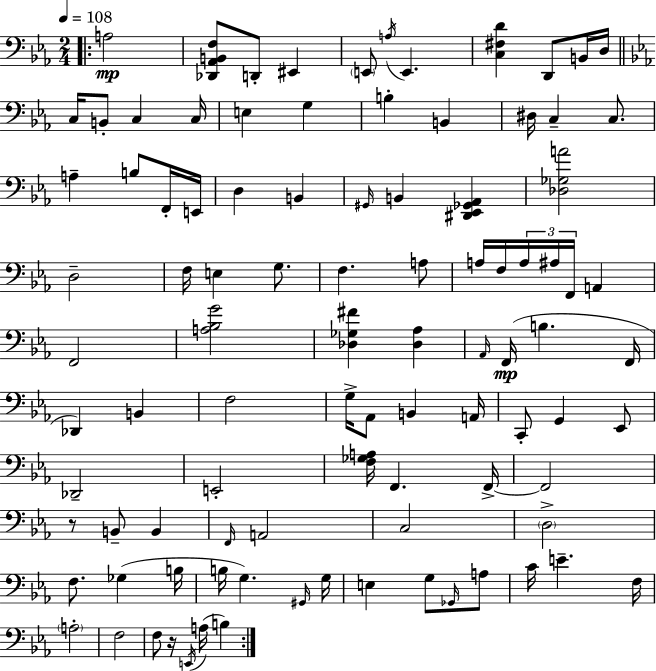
{
  \clef bass
  \numericTimeSignature
  \time 2/4
  \key c \minor
  \tempo 4 = 108
  \repeat volta 2 { \bar ".|:" a2\mp | <des, aes, b, f>8 d,8-. eis,4 | \parenthesize e,8 \acciaccatura { a16 } e,4. | <c fis d'>4 d,8 b,16 d16 | \break \bar "||" \break \key ees \major c16 b,8-. c4 c16 | e4 g4 | b4-. b,4 | dis16 c4-- c8. | \break a4-- b8 f,16-. e,16 | d4 b,4 | \grace { gis,16 } b,4 <dis, ees, ges, aes,>4 | <des ges a'>2 | \break d2-- | f16 e4 g8. | f4. a8 | a16 f16 \tuplet 3/2 { a16 ais16 f,16 } a,4 | \break f,2 | <a bes g'>2 | <des ges fis'>4 <des aes>4 | \grace { aes,16 }\mp f,16( b4. f,16 | \break des,4) b,4 | f2 | g16-> aes,8 b,4 a,16 | c,8-. g,4 ees,8 | \break des,2-- | e,2-. | <f ges a>16 f,4. f,16->~ | f,2 | \break r8 b,8-- b,4 | \grace { f,16 } a,2 | c2 | \parenthesize d2-> | \break f8. ges4( b16 | b16 g4.) \grace { gis,16 } g16 | e4 g8 \grace { ges,16 } a8 | c'16 e'4.-- f16 | \break \parenthesize a2-. | f2 | f8 r16 \acciaccatura { e,16 }( a16 b4) | }
}